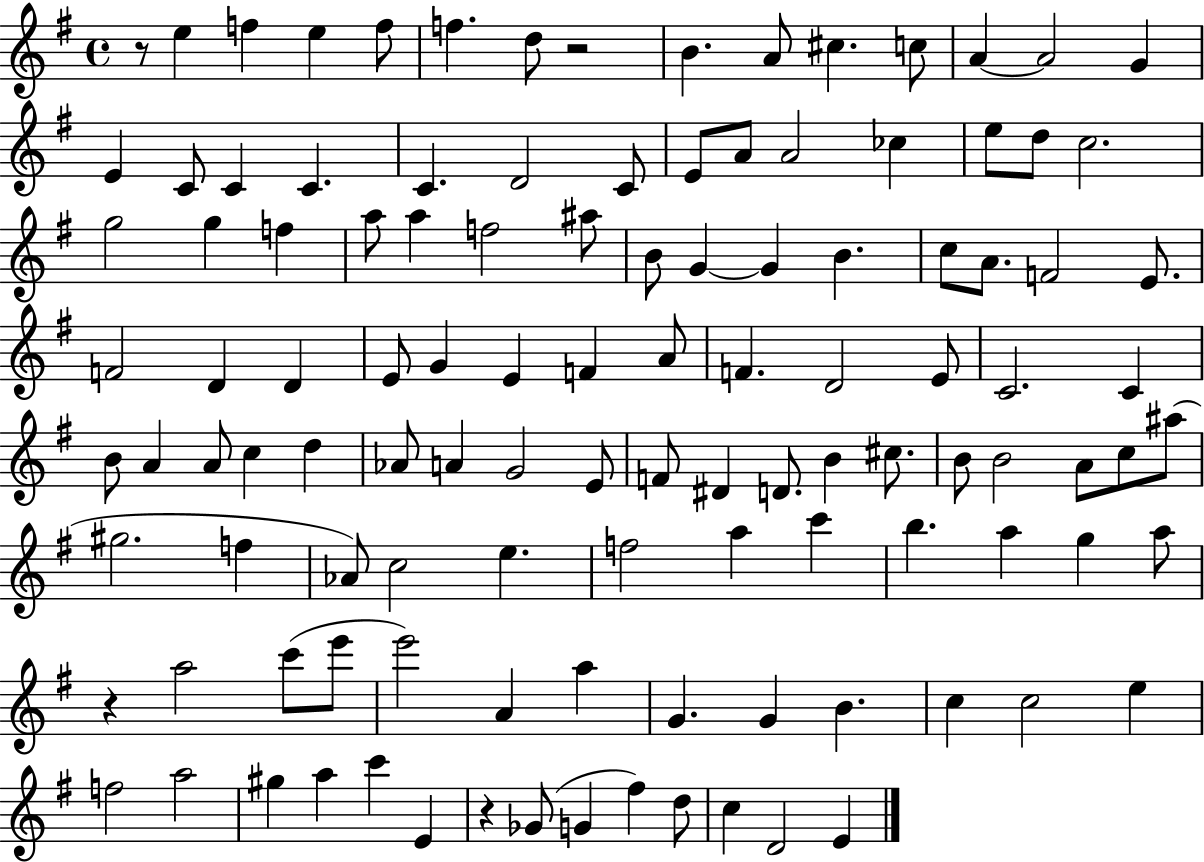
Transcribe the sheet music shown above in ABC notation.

X:1
T:
M:C
L:1/8
K:G
z e2 =f2 e2 =f | =f3 d z4 | B3 A ^c3 =c | A2- A4 G2 |
E2 C C2 C3 | C3 D4 C | E A A4 _c2 | e d c6 |
g4 g2 =f2 | a a2 =f4 ^a | B G2- G2 B3 | c A3/2 =F4 E3/2 |
=F4 D2 D2 | E G2 E2 =F2 A | =F3 D4 E | C6 C2 |
B A2 A c2 d2 | _A =A2 G4 E | =F ^D2 =D3/2 B2 ^c3/2 | B B4 A c (^a |
^g6 =f2 | _A) c4 e3 | =f4 a2 c'2 | b3 a2 g2 a |
z2 a4 (c' e' | e'4) A2 a2 | G3 G2 B3 | c2 c4 e2 |
=f4 a4 | ^g2 a2 c'2 E2 | z2 (_G =G2 f2) d | c2 D4 E2 |]